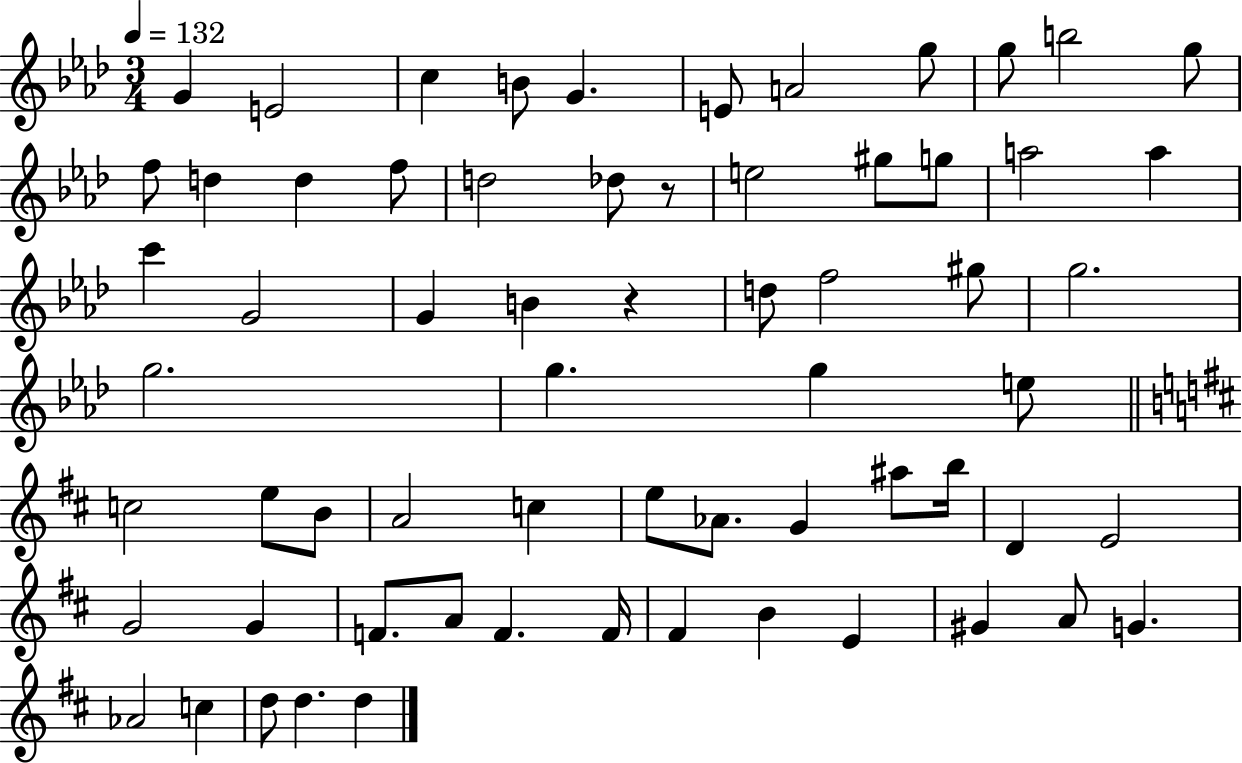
{
  \clef treble
  \numericTimeSignature
  \time 3/4
  \key aes \major
  \tempo 4 = 132
  g'4 e'2 | c''4 b'8 g'4. | e'8 a'2 g''8 | g''8 b''2 g''8 | \break f''8 d''4 d''4 f''8 | d''2 des''8 r8 | e''2 gis''8 g''8 | a''2 a''4 | \break c'''4 g'2 | g'4 b'4 r4 | d''8 f''2 gis''8 | g''2. | \break g''2. | g''4. g''4 e''8 | \bar "||" \break \key b \minor c''2 e''8 b'8 | a'2 c''4 | e''8 aes'8. g'4 ais''8 b''16 | d'4 e'2 | \break g'2 g'4 | f'8. a'8 f'4. f'16 | fis'4 b'4 e'4 | gis'4 a'8 g'4. | \break aes'2 c''4 | d''8 d''4. d''4 | \bar "|."
}